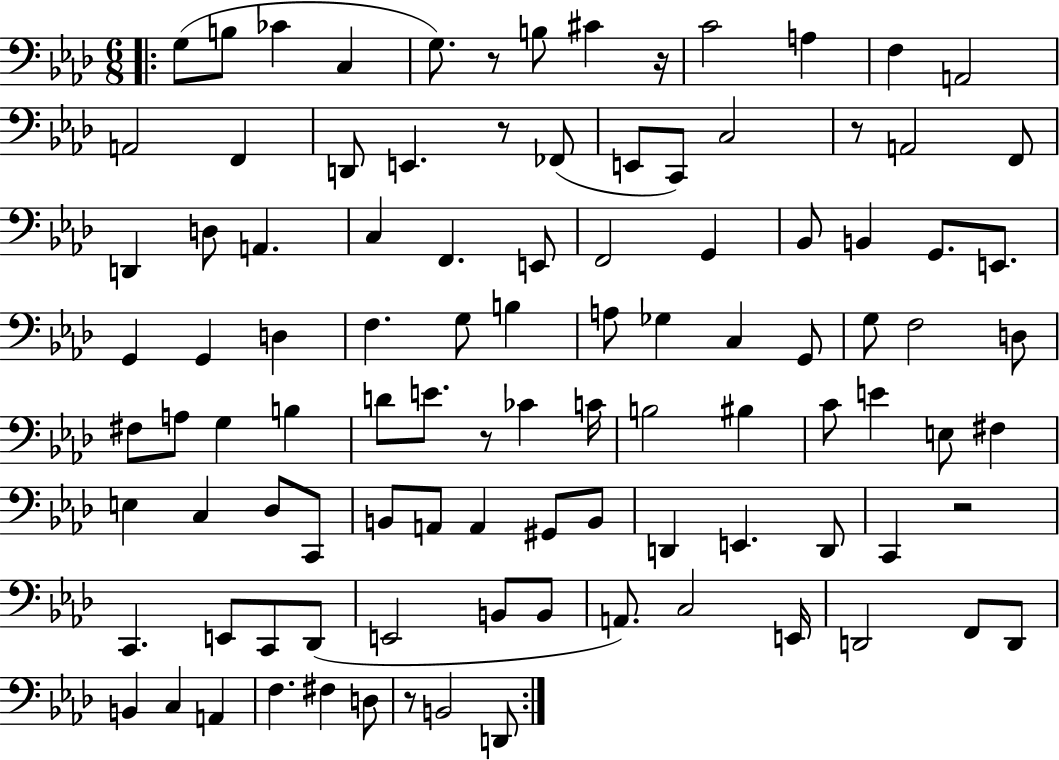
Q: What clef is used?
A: bass